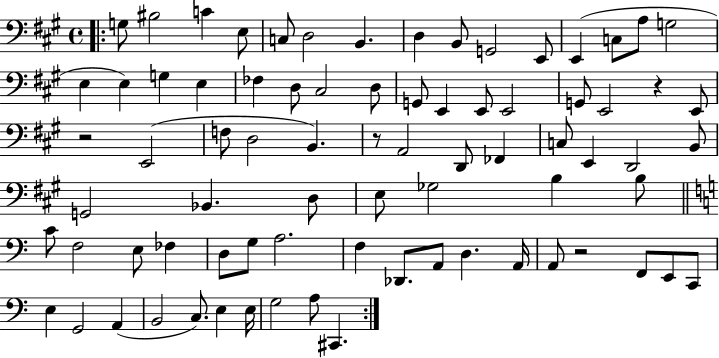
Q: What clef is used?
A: bass